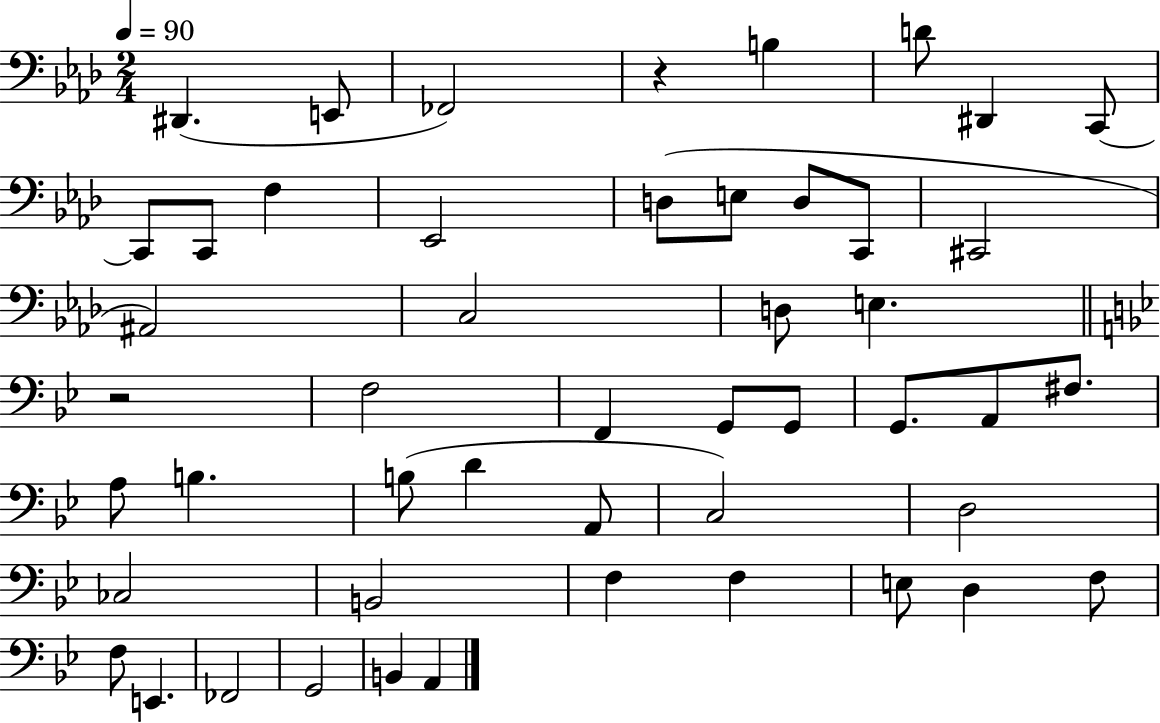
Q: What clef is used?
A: bass